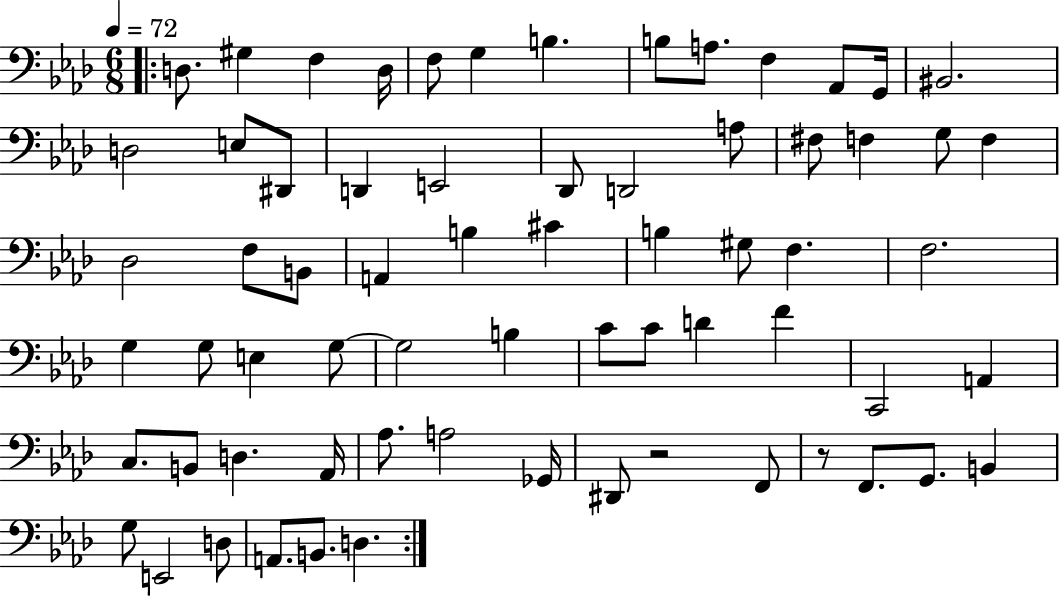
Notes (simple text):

D3/e. G#3/q F3/q D3/s F3/e G3/q B3/q. B3/e A3/e. F3/q Ab2/e G2/s B#2/h. D3/h E3/e D#2/e D2/q E2/h Db2/e D2/h A3/e F#3/e F3/q G3/e F3/q Db3/h F3/e B2/e A2/q B3/q C#4/q B3/q G#3/e F3/q. F3/h. G3/q G3/e E3/q G3/e G3/h B3/q C4/e C4/e D4/q F4/q C2/h A2/q C3/e. B2/e D3/q. Ab2/s Ab3/e. A3/h Gb2/s D#2/e R/h F2/e R/e F2/e. G2/e. B2/q G3/e E2/h D3/e A2/e. B2/e. D3/q.